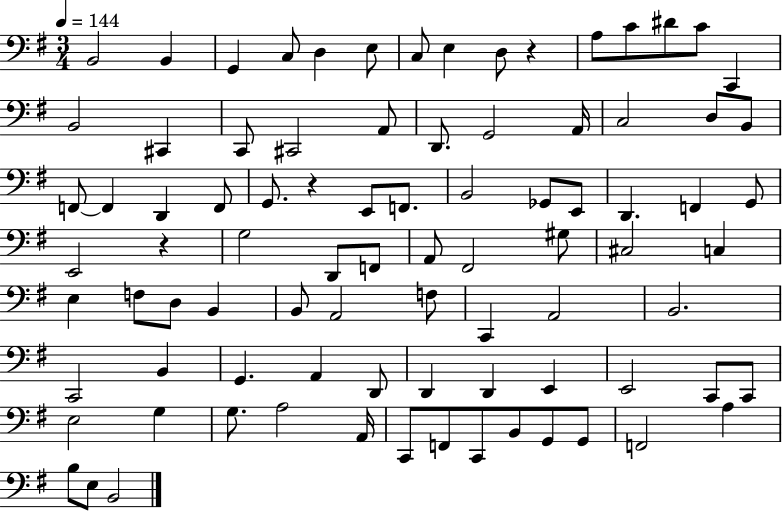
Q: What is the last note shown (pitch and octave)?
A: B2